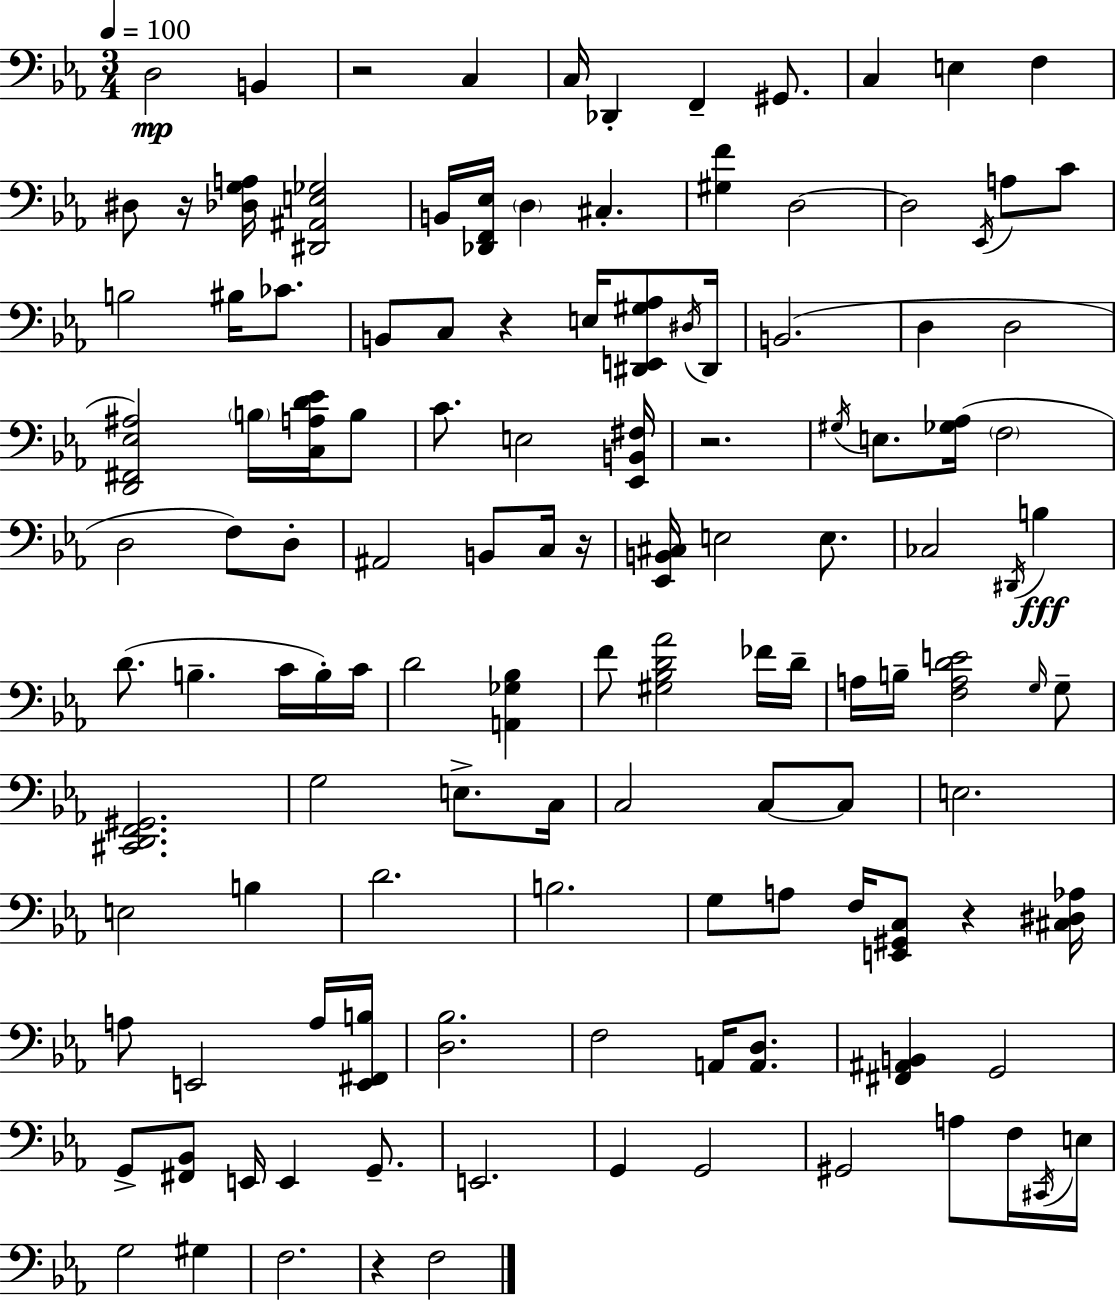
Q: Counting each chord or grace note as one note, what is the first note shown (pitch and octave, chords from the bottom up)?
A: D3